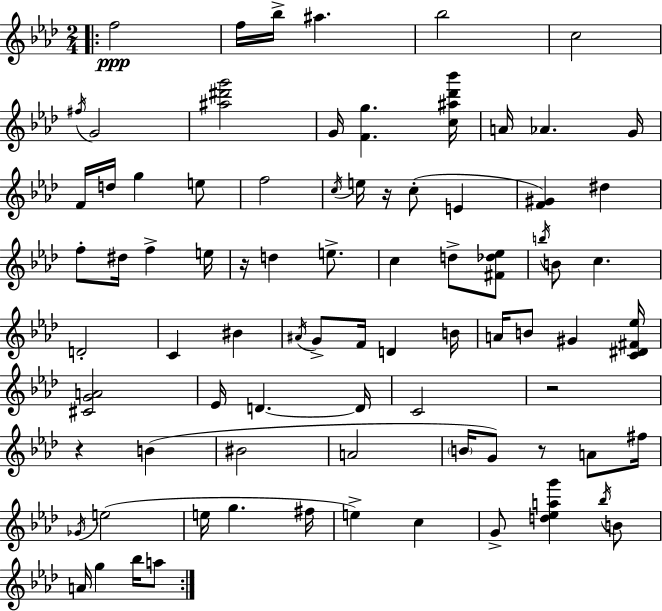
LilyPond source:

{
  \clef treble
  \numericTimeSignature
  \time 2/4
  \key f \minor
  \repeat volta 2 { \bar ".|:" f''2\ppp | f''16 bes''16-> ais''4. | bes''2 | c''2 | \break \acciaccatura { fis''16 } g'2 | <ais'' dis''' g'''>2 | g'16 <f' g''>4. <c'' ais'' des''' bes'''>16 | a'16 aes'4. g'16 | \break f'16 d''16 g''4 e''8 | f''2 | \acciaccatura { c''16 } e''16 r16 c''8-.( e'4 | <f' gis'>4) dis''4 | \break f''8-. dis''16 f''4-> e''16 | r16 d''4 e''8.-> | c''4 d''8-> <fis' des'' ees''>8 | \acciaccatura { b''16 } b'8 c''4. | \break d'2-. | c'4 bis'4 | \acciaccatura { ais'16 } g'8-> f'16 d'4 b'16 | a'16 b'8 gis'4 <c' dis' fis' ees''>16 | \break <cis' g' a'>2 | ees'16 d'4.~ d'16 | c'2 | r2 | \break r4 b'4( | bis'2 | a'2 | \parenthesize b'16 g'8) r8 a'8 fis''16 | \break \acciaccatura { ges'16 }( e''2 | e''16 g''4. fis''16 | e''4->) c''4 | g'8-> <d'' ees'' a'' g'''>4 \acciaccatura { bes''16 } b'8 | \break a'16 g''4 bes''16 a''8 | }
}